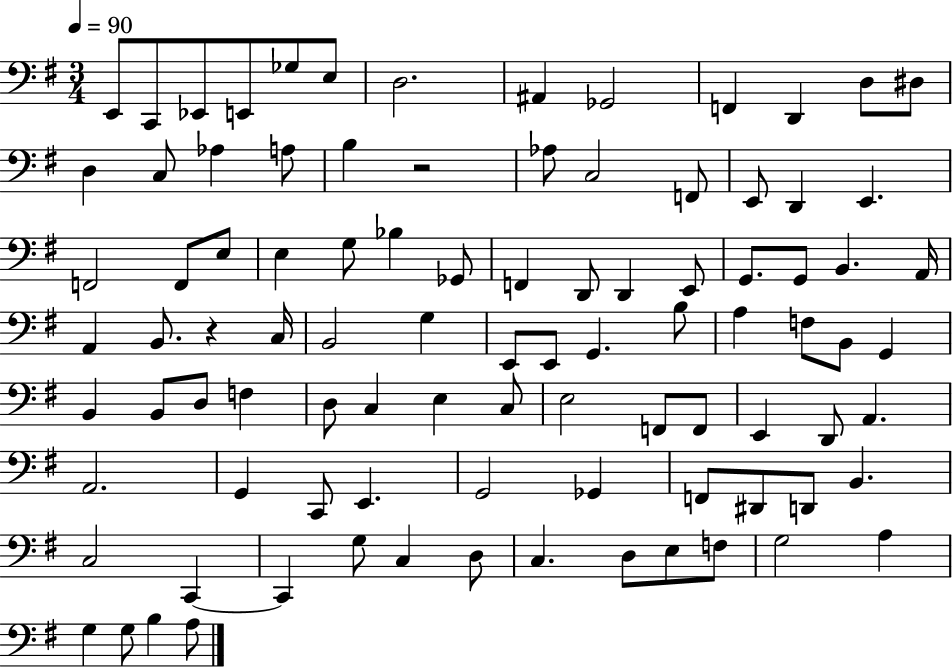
{
  \clef bass
  \numericTimeSignature
  \time 3/4
  \key g \major
  \tempo 4 = 90
  e,8 c,8 ees,8 e,8 ges8 e8 | d2. | ais,4 ges,2 | f,4 d,4 d8 dis8 | \break d4 c8 aes4 a8 | b4 r2 | aes8 c2 f,8 | e,8 d,4 e,4. | \break f,2 f,8 e8 | e4 g8 bes4 ges,8 | f,4 d,8 d,4 e,8 | g,8. g,8 b,4. a,16 | \break a,4 b,8. r4 c16 | b,2 g4 | e,8 e,8 g,4. b8 | a4 f8 b,8 g,4 | \break b,4 b,8 d8 f4 | d8 c4 e4 c8 | e2 f,8 f,8 | e,4 d,8 a,4. | \break a,2. | g,4 c,8 e,4. | g,2 ges,4 | f,8 dis,8 d,8 b,4. | \break c2 c,4~ | c,4 g8 c4 d8 | c4. d8 e8 f8 | g2 a4 | \break g4 g8 b4 a8 | \bar "|."
}